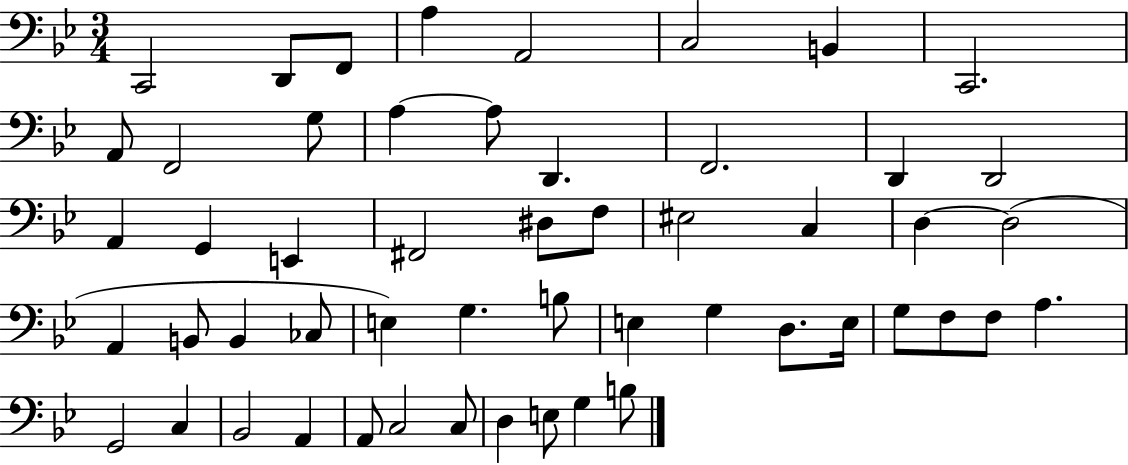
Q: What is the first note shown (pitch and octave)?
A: C2